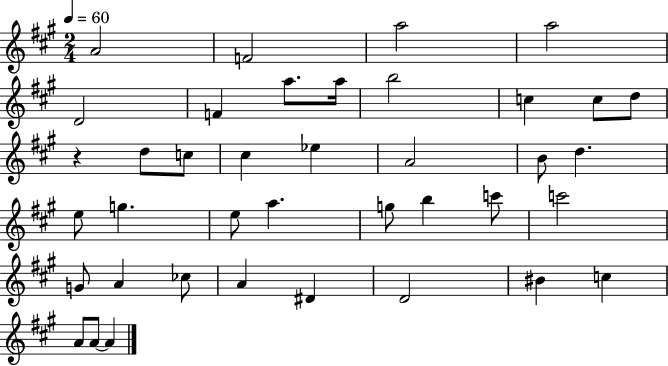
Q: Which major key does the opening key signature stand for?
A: A major